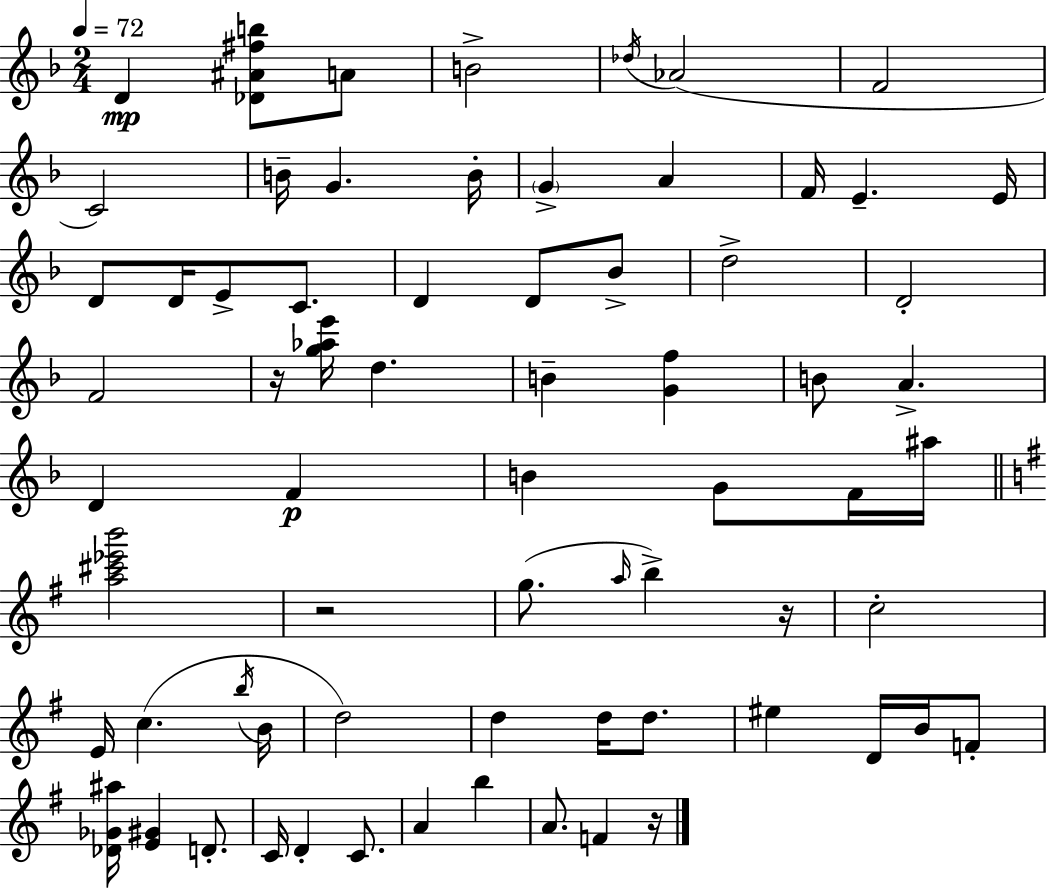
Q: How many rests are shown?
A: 4